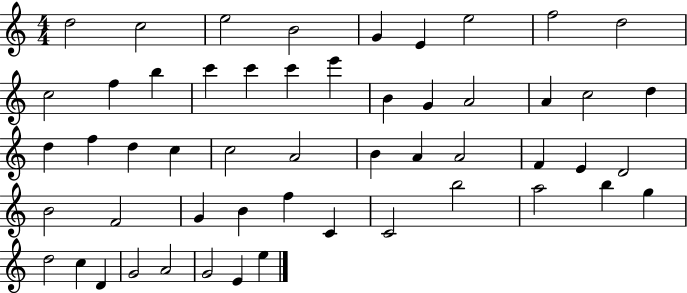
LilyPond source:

{
  \clef treble
  \numericTimeSignature
  \time 4/4
  \key c \major
  d''2 c''2 | e''2 b'2 | g'4 e'4 e''2 | f''2 d''2 | \break c''2 f''4 b''4 | c'''4 c'''4 c'''4 e'''4 | b'4 g'4 a'2 | a'4 c''2 d''4 | \break d''4 f''4 d''4 c''4 | c''2 a'2 | b'4 a'4 a'2 | f'4 e'4 d'2 | \break b'2 f'2 | g'4 b'4 f''4 c'4 | c'2 b''2 | a''2 b''4 g''4 | \break d''2 c''4 d'4 | g'2 a'2 | g'2 e'4 e''4 | \bar "|."
}